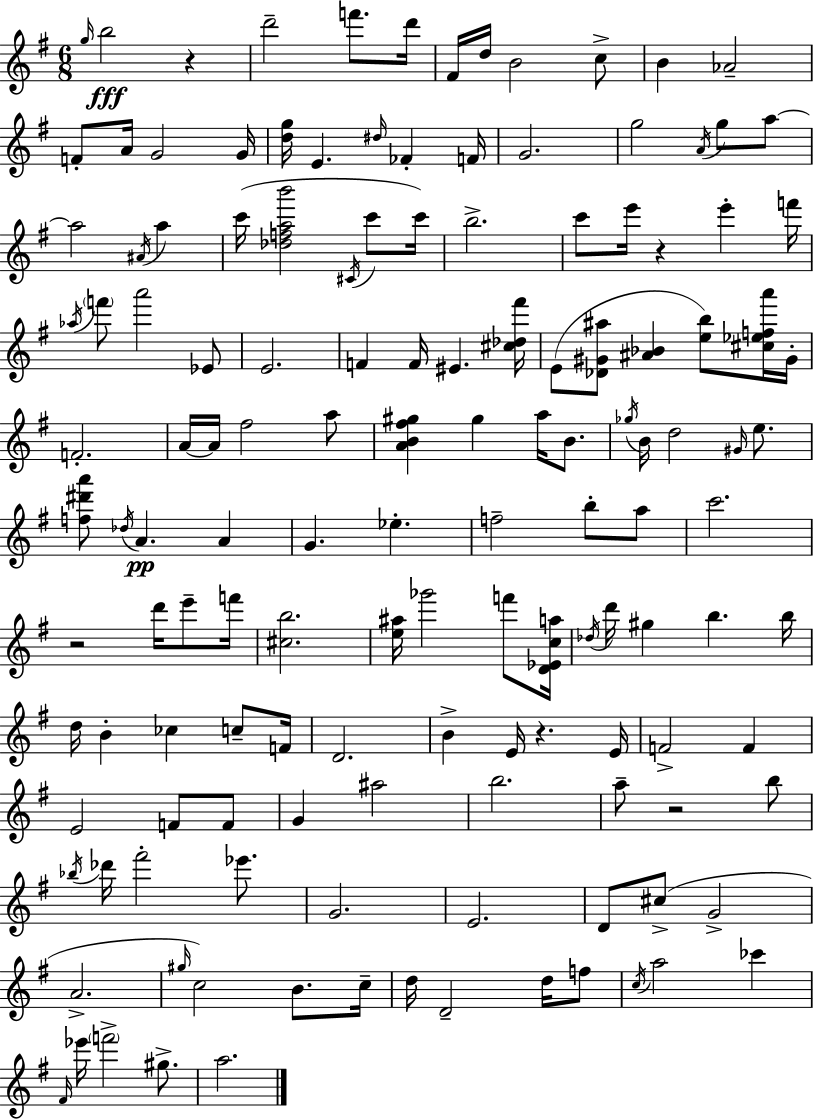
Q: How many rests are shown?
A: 5